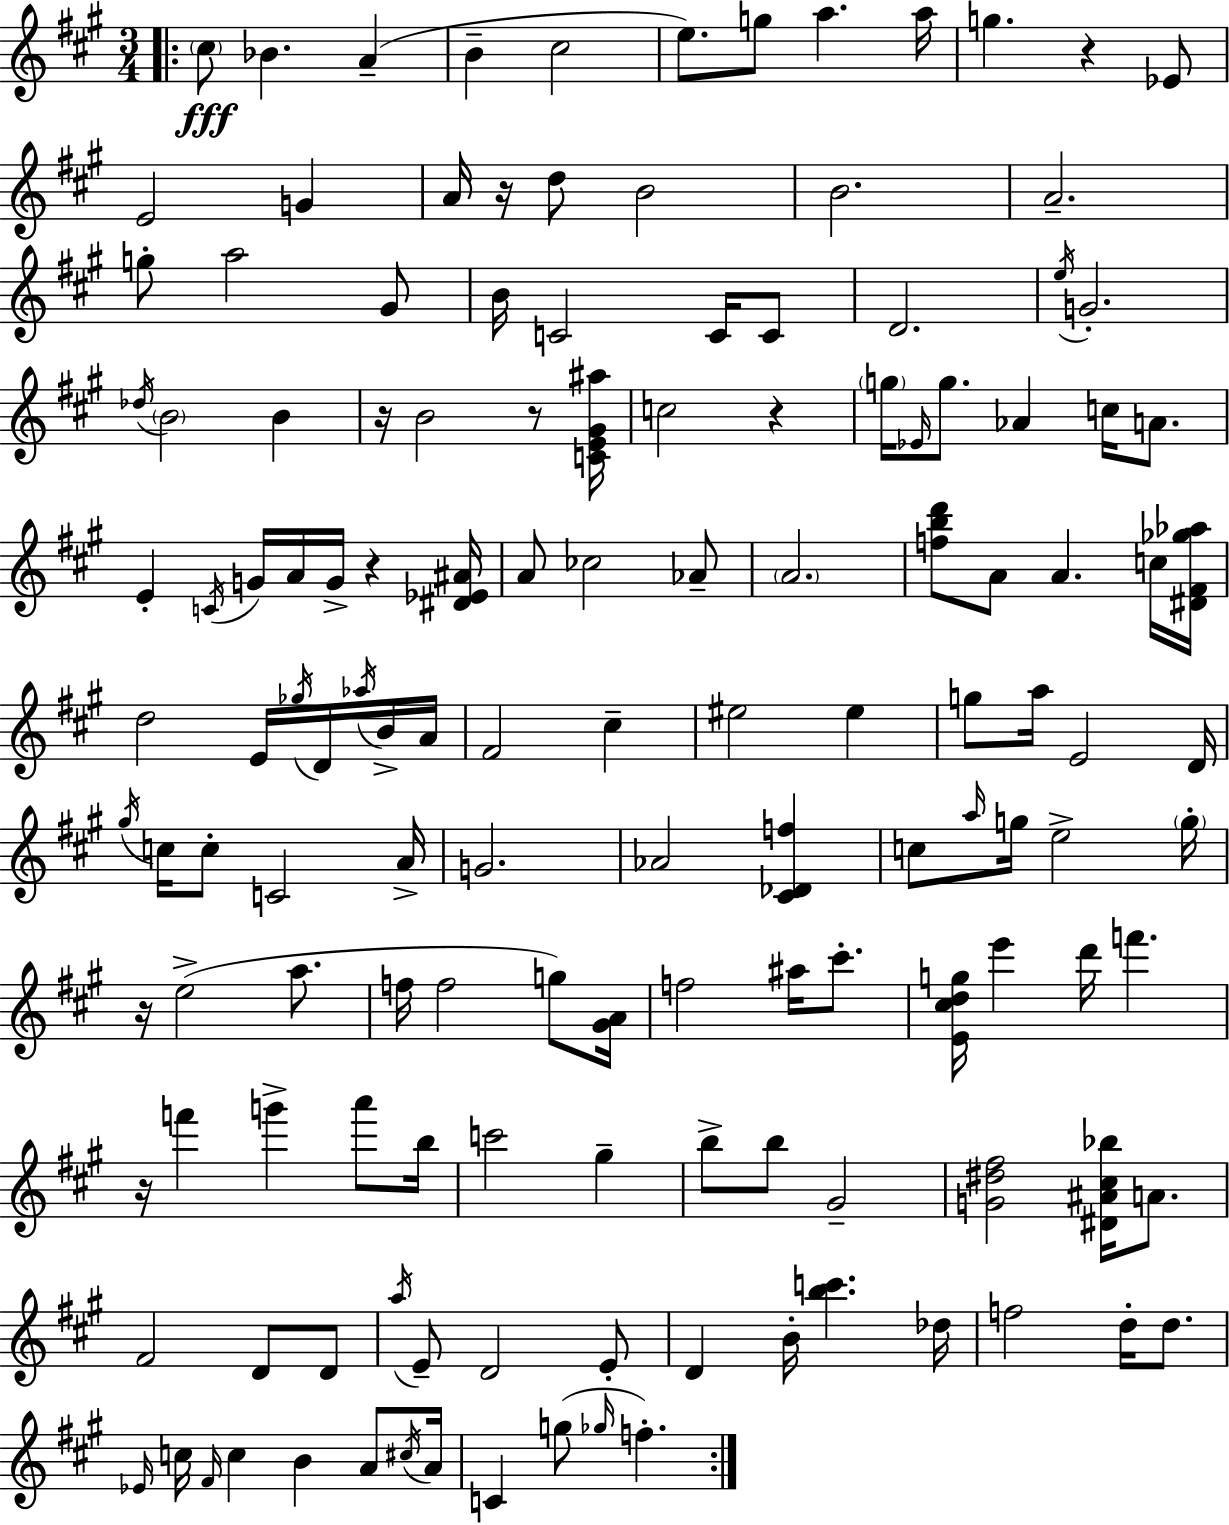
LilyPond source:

{
  \clef treble
  \numericTimeSignature
  \time 3/4
  \key a \major
  \repeat volta 2 { \bar ".|:" \parenthesize cis''8\fff bes'4. a'4--( | b'4-- cis''2 | e''8.) g''8 a''4. a''16 | g''4. r4 ees'8 | \break e'2 g'4 | a'16 r16 d''8 b'2 | b'2. | a'2.-- | \break g''8-. a''2 gis'8 | b'16 c'2 c'16 c'8 | d'2. | \acciaccatura { e''16 } g'2.-. | \break \acciaccatura { des''16 } \parenthesize b'2 b'4 | r16 b'2 r8 <c' e' gis' ais''>16 | c''2 r4 | \parenthesize g''16 \grace { ees'16 } g''8. aes'4 c''16 a'8. | \break e'4-. \acciaccatura { c'16 } g'16 a'16 g'16-> r4 <dis' ees' ais'>16 | a'8 ces''2 aes'8-- | \parenthesize a'2. | <f'' b'' d'''>8 a'8 a'4. c''16 <dis' fis' ges'' aes''>16 | \break d''2 e'16 \acciaccatura { ges''16 } d'16 \acciaccatura { aes''16 } b'16-> a'16 | fis'2 cis''4-- | eis''2 eis''4 | g''8 a''16 e'2 d'16 | \break \acciaccatura { gis''16 } c''16 c''8-. c'2 a'16-> | g'2. | aes'2 <cis' des' f''>4 | c''8 \grace { a''16 } g''16 e''2-> \parenthesize g''16-. | \break r16 e''2->( a''8. | f''16 f''2 g''8) <gis' a'>16 | f''2 ais''16 cis'''8.-. | <e' cis'' d'' g''>16 e'''4 d'''16 f'''4. | \break r16 f'''4 g'''4-> a'''8 b''16 | c'''2 gis''4-- | b''8-> b''8 gis'2-- | <g' dis'' fis''>2 <dis' ais' cis'' bes''>16 a'8. | \break fis'2 d'8 d'8 | \acciaccatura { a''16 } e'8-- d'2 e'8-. | d'4 b'16-. <b'' c'''>4. des''16 | f''2 d''16-. d''8. | \break \grace { ees'16 } c''16 \grace { fis'16 } c''4 b'4 a'8 \acciaccatura { cis''16 } a'16 | c'4 g''8( \grace { ges''16 } f''4.-.) | }
}